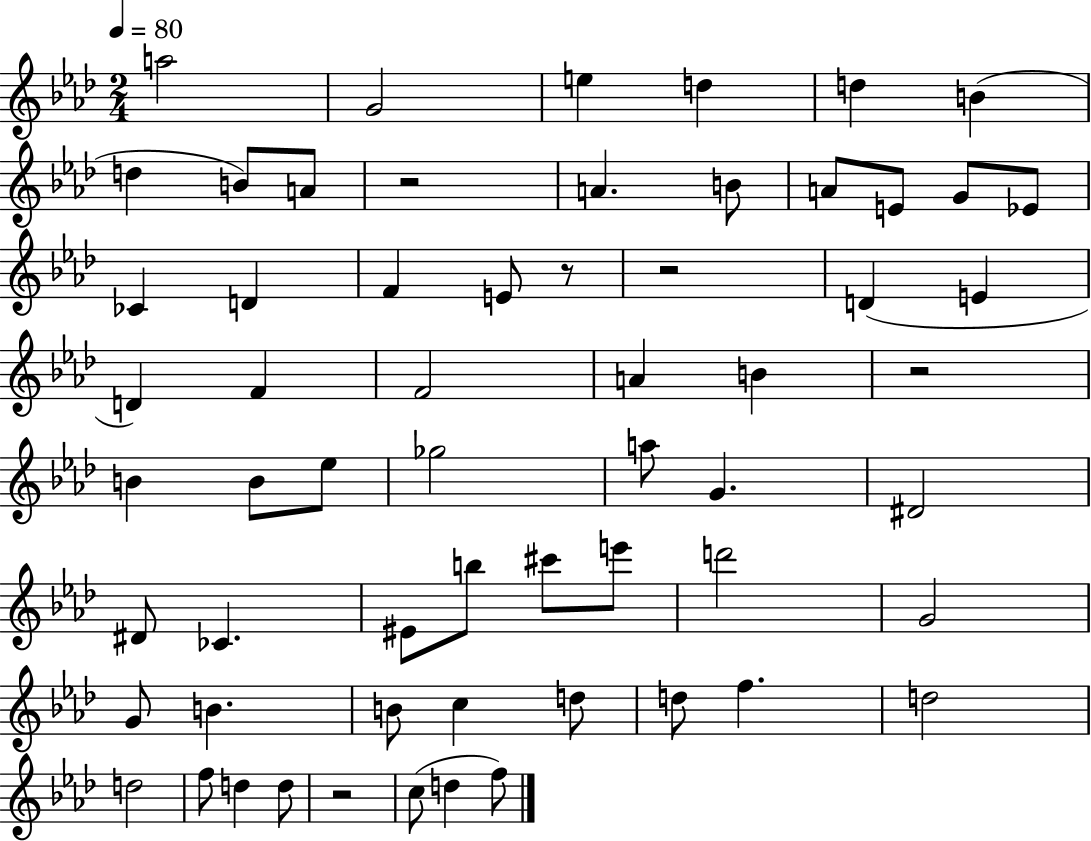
{
  \clef treble
  \numericTimeSignature
  \time 2/4
  \key aes \major
  \tempo 4 = 80
  a''2 | g'2 | e''4 d''4 | d''4 b'4( | \break d''4 b'8) a'8 | r2 | a'4. b'8 | a'8 e'8 g'8 ees'8 | \break ces'4 d'4 | f'4 e'8 r8 | r2 | d'4( e'4 | \break d'4) f'4 | f'2 | a'4 b'4 | r2 | \break b'4 b'8 ees''8 | ges''2 | a''8 g'4. | dis'2 | \break dis'8 ces'4. | eis'8 b''8 cis'''8 e'''8 | d'''2 | g'2 | \break g'8 b'4. | b'8 c''4 d''8 | d''8 f''4. | d''2 | \break d''2 | f''8 d''4 d''8 | r2 | c''8( d''4 f''8) | \break \bar "|."
}